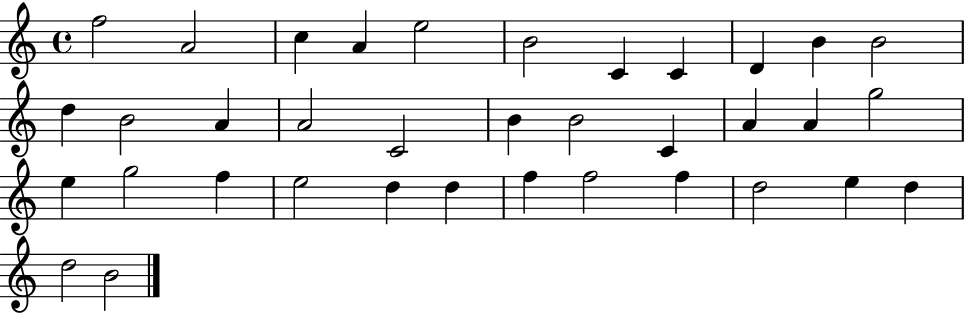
F5/h A4/h C5/q A4/q E5/h B4/h C4/q C4/q D4/q B4/q B4/h D5/q B4/h A4/q A4/h C4/h B4/q B4/h C4/q A4/q A4/q G5/h E5/q G5/h F5/q E5/h D5/q D5/q F5/q F5/h F5/q D5/h E5/q D5/q D5/h B4/h